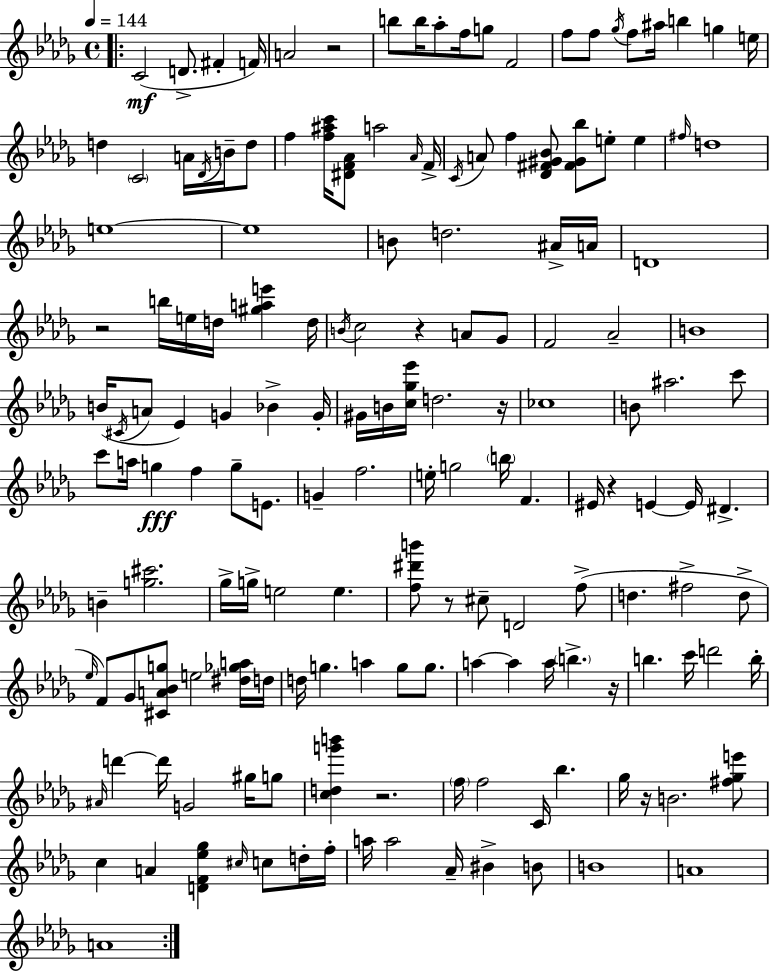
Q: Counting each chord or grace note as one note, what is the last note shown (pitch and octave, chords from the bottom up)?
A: A4